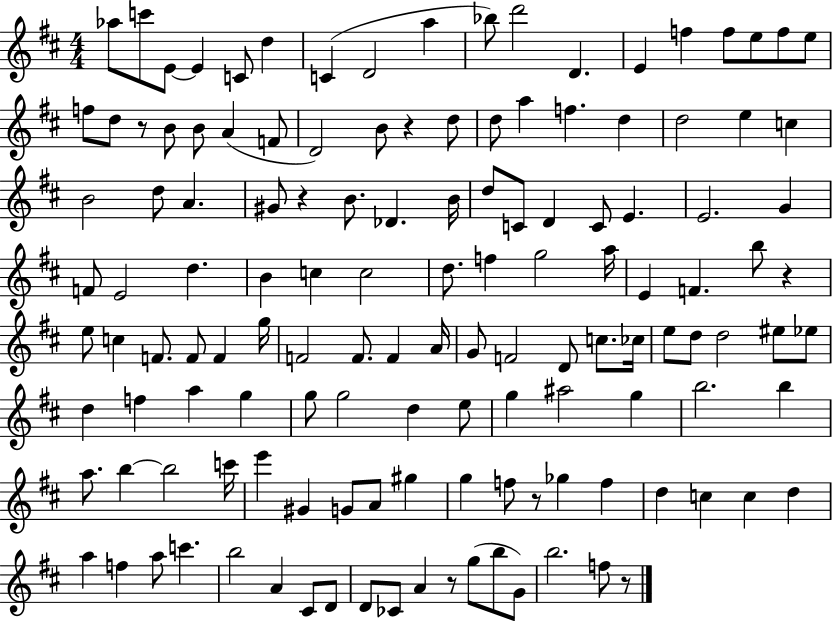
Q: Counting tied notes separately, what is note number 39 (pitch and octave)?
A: B4